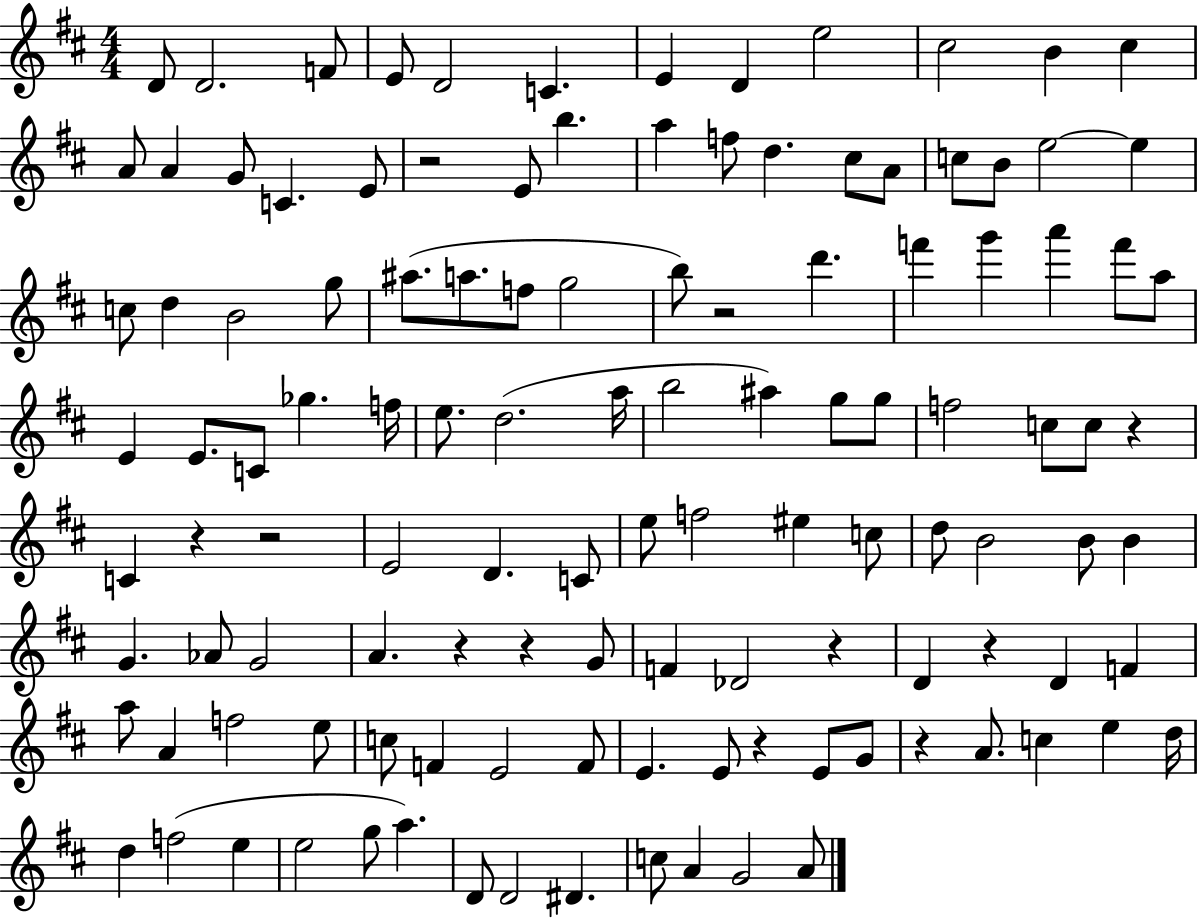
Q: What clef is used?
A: treble